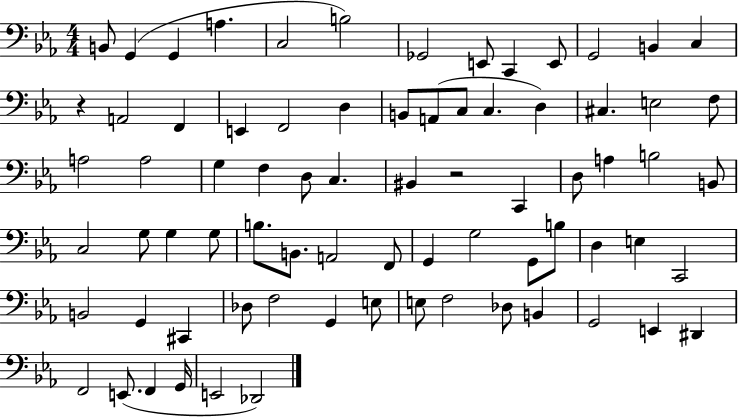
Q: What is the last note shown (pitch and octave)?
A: Db2